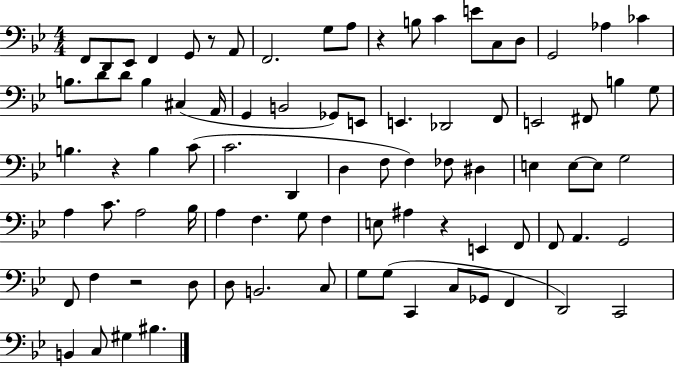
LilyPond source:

{
  \clef bass
  \numericTimeSignature
  \time 4/4
  \key bes \major
  f,8 d,8 ees,8 f,4 g,8 r8 a,8 | f,2. g8 a8 | r4 b8 c'4 e'8 c8 d8 | g,2 aes4 ces'4 | \break b8. d'8 d'8 b4 cis4( a,16 | g,4 b,2 ges,8) e,8 | e,4. des,2 f,8 | e,2 fis,8 b4 g8 | \break b4. r4 b4 c'8( | c'2. d,4 | d4 f8 f4) fes8 dis4 | e4 e8~ e8 g2 | \break a4 c'8. a2 bes16 | a4 f4. g8 f4 | e8 ais4 r4 e,4 f,8 | f,8 a,4. g,2 | \break f,8 f4 r2 d8 | d8 b,2. c8 | g8 g8( c,4 c8 ges,8 f,4 | d,2) c,2 | \break b,4 c8 gis4 bis4. | \bar "|."
}